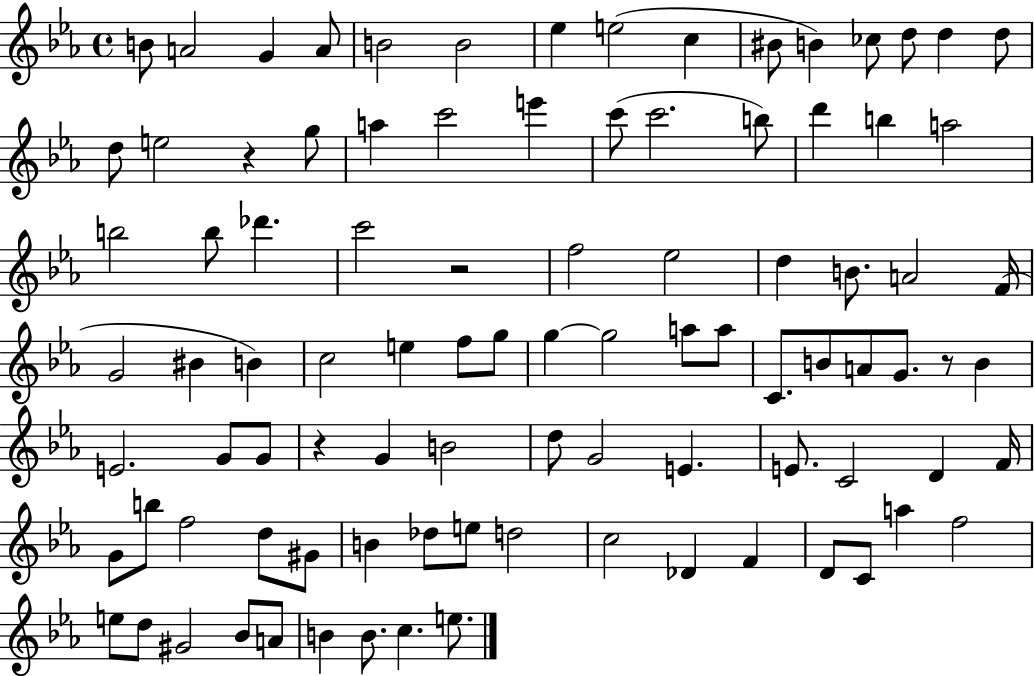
B4/e A4/h G4/q A4/e B4/h B4/h Eb5/q E5/h C5/q B#4/e B4/q Cb5/e D5/e D5/q D5/e D5/e E5/h R/q G5/e A5/q C6/h E6/q C6/e C6/h. B5/e D6/q B5/q A5/h B5/h B5/e Db6/q. C6/h R/h F5/h Eb5/h D5/q B4/e. A4/h F4/s G4/h B#4/q B4/q C5/h E5/q F5/e G5/e G5/q G5/h A5/e A5/e C4/e. B4/e A4/e G4/e. R/e B4/q E4/h. G4/e G4/e R/q G4/q B4/h D5/e G4/h E4/q. E4/e. C4/h D4/q F4/s G4/e B5/e F5/h D5/e G#4/e B4/q Db5/e E5/e D5/h C5/h Db4/q F4/q D4/e C4/e A5/q F5/h E5/e D5/e G#4/h Bb4/e A4/e B4/q B4/e. C5/q. E5/e.